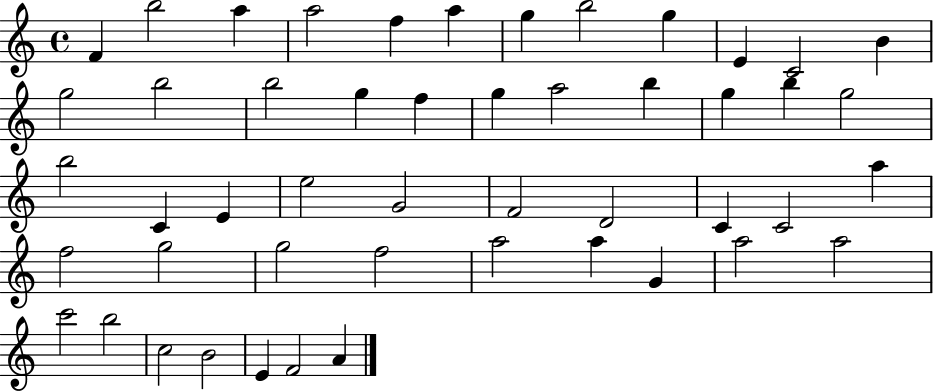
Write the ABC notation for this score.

X:1
T:
M:C
L:1/8
K:C
F2 b4 a2 | a4 f2 a2 | g2 b4 g2 | E2 C4 B2 |
g4 b4 | b4 g2 f2 | g2 a4 b2 | g2 b2 g4 |
b4 C2 E2 | e4 G4 | F4 D4 | C2 C4 a2 |
f4 g4 | g4 f4 | a4 a2 G2 | a4 a4 |
c'4 b4 | c4 B4 | E2 F4 A2 |]